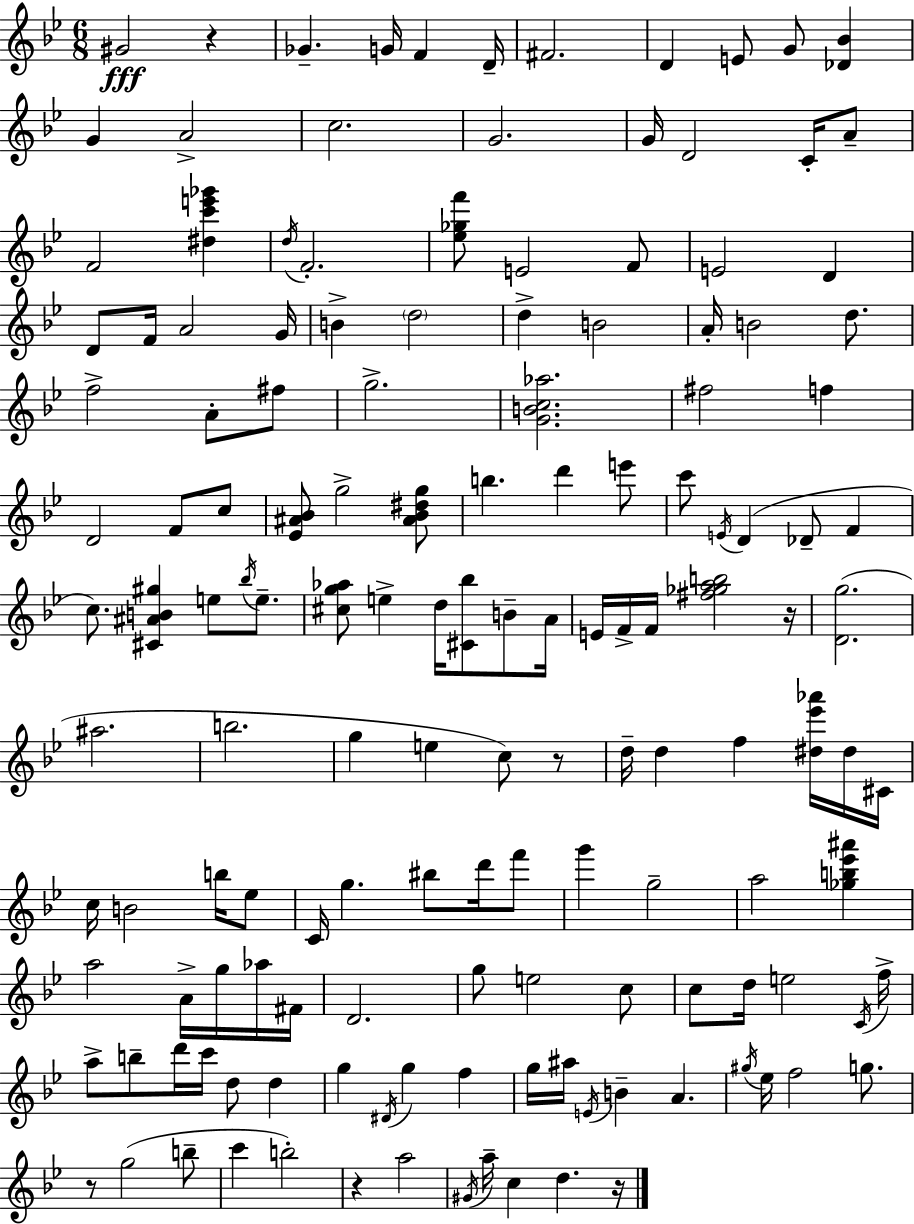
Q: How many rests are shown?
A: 6